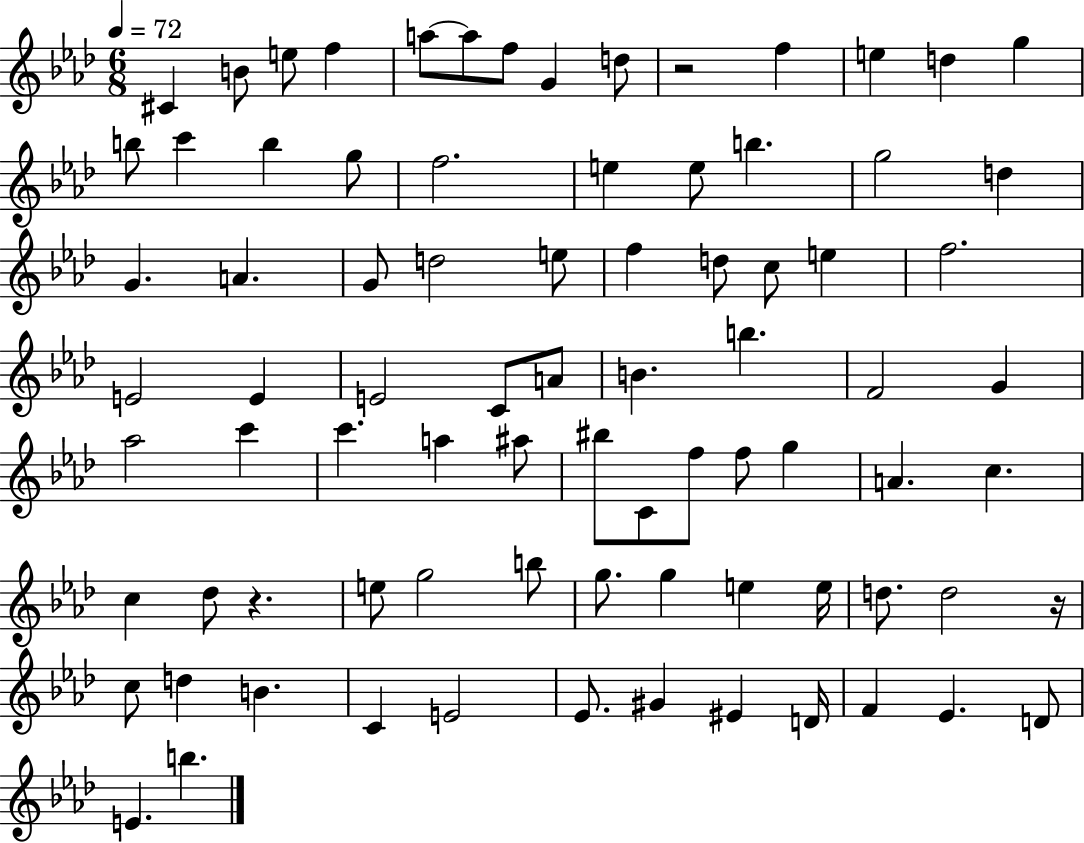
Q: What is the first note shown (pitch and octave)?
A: C#4